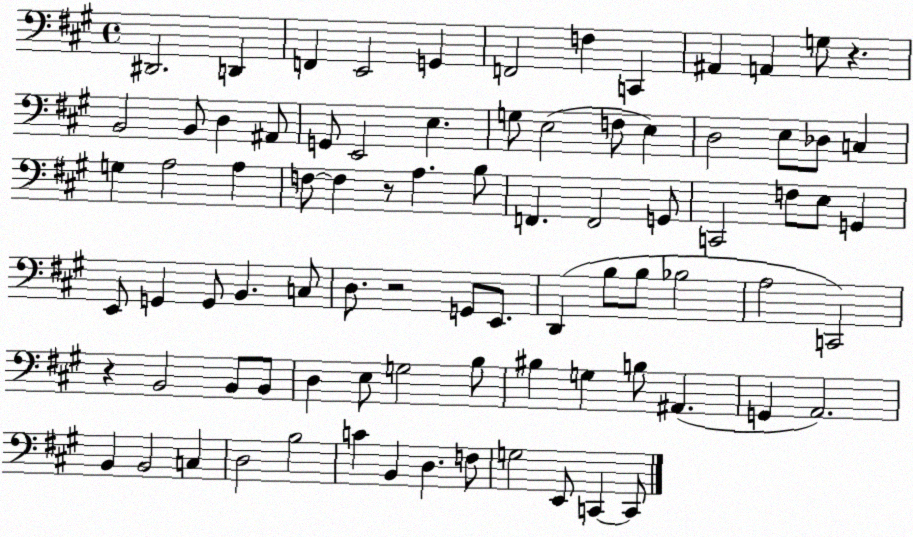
X:1
T:
M:C
L:1/8
K:A clef=bass
^D,,6 =D,,2 | =F,,2 E,,4 =G,,2 | =F,,4 =F,2 =C,,2 | ^A,,2 =A,,2 =G, z3 |
B,,4 B,, D,2 ^A,, | =G,, E,,4 E,3 | =G, (E,4 =F, E,2) | D,4 E, _D, =C,2 |
=G,2 A,4 A,2 | =F,- =F,2 z A,3 B, | =F,,3 =F,,4 =G,, | =C,,4 =F, E, =G,,2 |
E,, =G,,2 =G,, B,,3 =C, | D,3/2 z4 =G,, E,,3/2 | (D,,2 B, B, _B,4 | A,4 =C,,4) |
z2 B,,4 B,, B,, | D,2 E, =G,4 B, | ^B,2 =G,2 =B, (^A,,3 | =G,,2 A,,6) |
B,,2 B,,4 =C,2 | D,4 B,4 | =C2 B,,2 D,3 =F, | =G,4 E,, =C,,2- =C,, |]